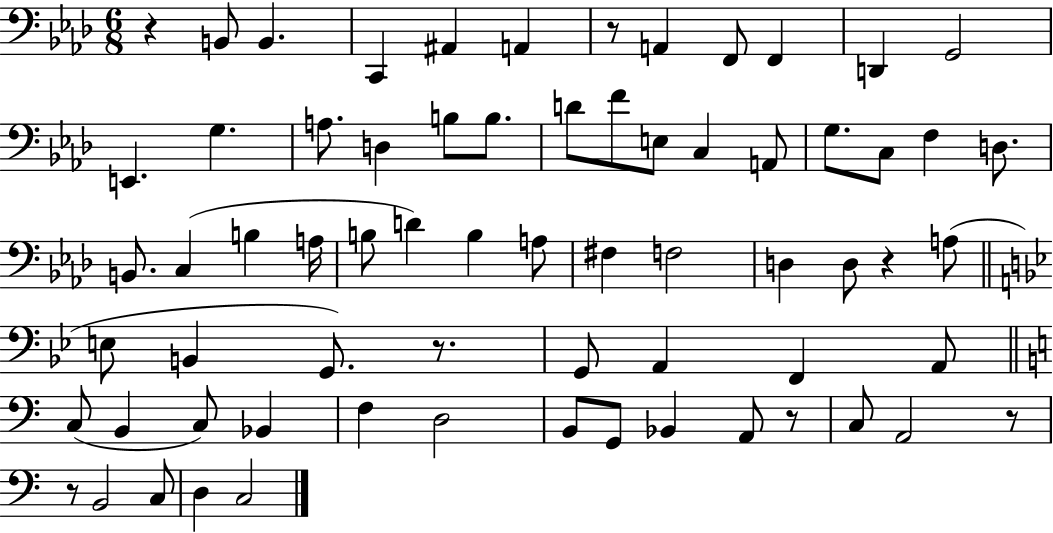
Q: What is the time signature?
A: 6/8